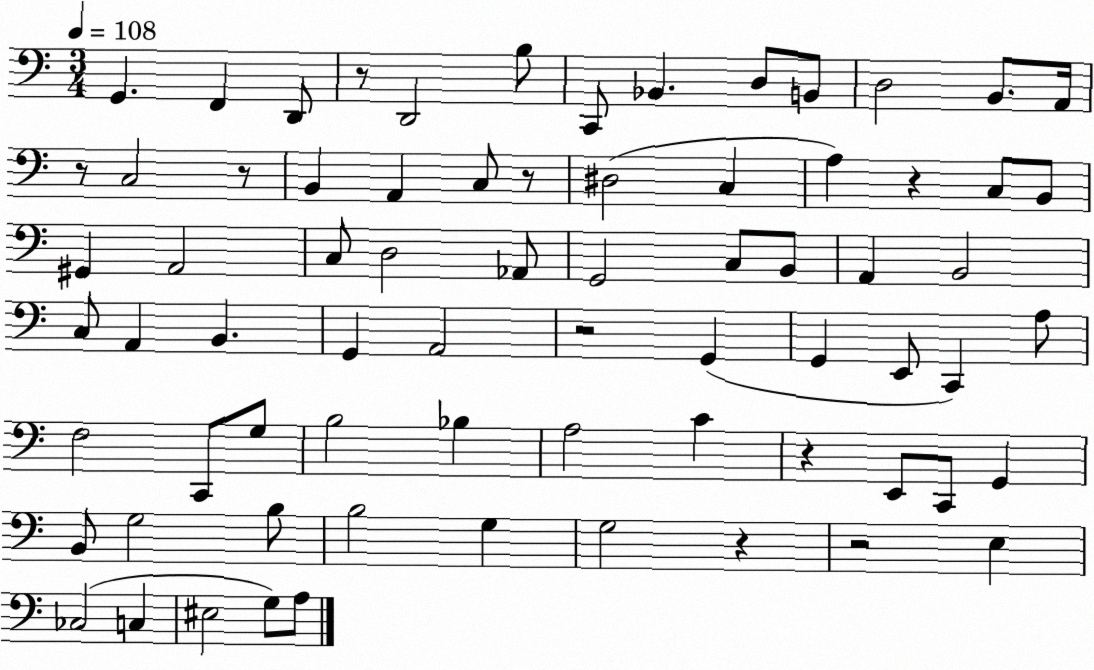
X:1
T:
M:3/4
L:1/8
Q:1/4=108
K:C clef=bass
G,,3 F,,2 D,, | z D,,4 B, | C,, _B,,3 D, =B,, | D,4 B,,3/2 A,,/2 |
z C,4 z | B,,2 A,,2 C, z | (^D,4 C,2 | A,2) z2 C, B,, |
^G,,2 A,,4 | C, D,4 _A,, | G,,4 C, B,, | A,,2 B,,4 |
C, A,,2 B,,3 | G,,2 A,,4 | z4 (G,,2 | G,,2 E,, C,,2) A, |
F,4 C,, G, | B,4 _B,2 | A,4 C2 | z2 E,, C,, G,,2 |
B,, G,4 B, | B,4 G,2 | G,4 z2 | z4 E,2 |
(_C,4 =C,2 | ^E,4 G,) A, |]